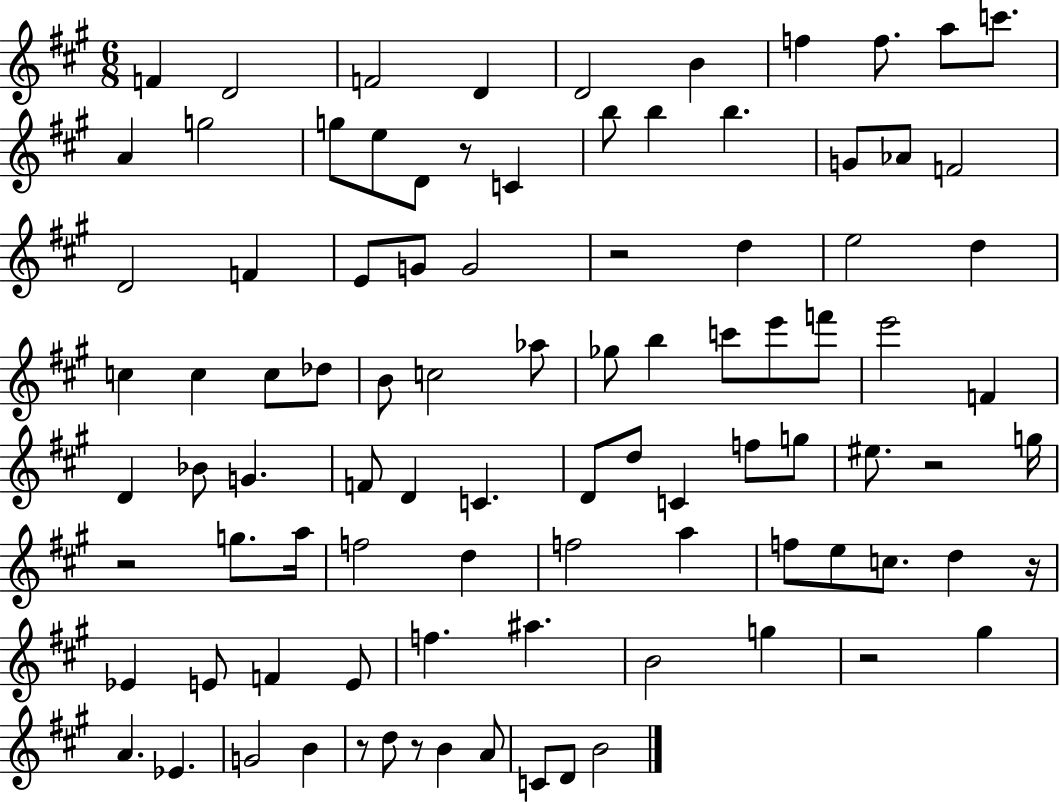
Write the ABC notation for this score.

X:1
T:
M:6/8
L:1/8
K:A
=F2 D4 | =F4 D2 | D4 B2 | =f2 =f3/2 a =c'3/2 |
A2 =g4 | =g e D z =C2 | b b2 b3 | =G _A =F4 |
D4 =F2 | E =G =G4 | z4 d2 | e4 d2 |
=c2 =c2 =c _d | B =c4 _a | _g b2 =c' e' =f' | e'4 =F2 |
D2 _B =G3 | =F D2 =C3 | D d =C2 =f =g | ^e3/2 z4 =g/2 |
z4 =g3/2 a/2 | =f4 d2 | =f4 a2 | =f e =c3/2 d2 z/2 |
_E2 =E =F2 =E | =f3 ^a3 | B4 =g2 | z4 g2 |
A3 _E3 | =G4 B2 | z d z B2 A | =C D B4 |]